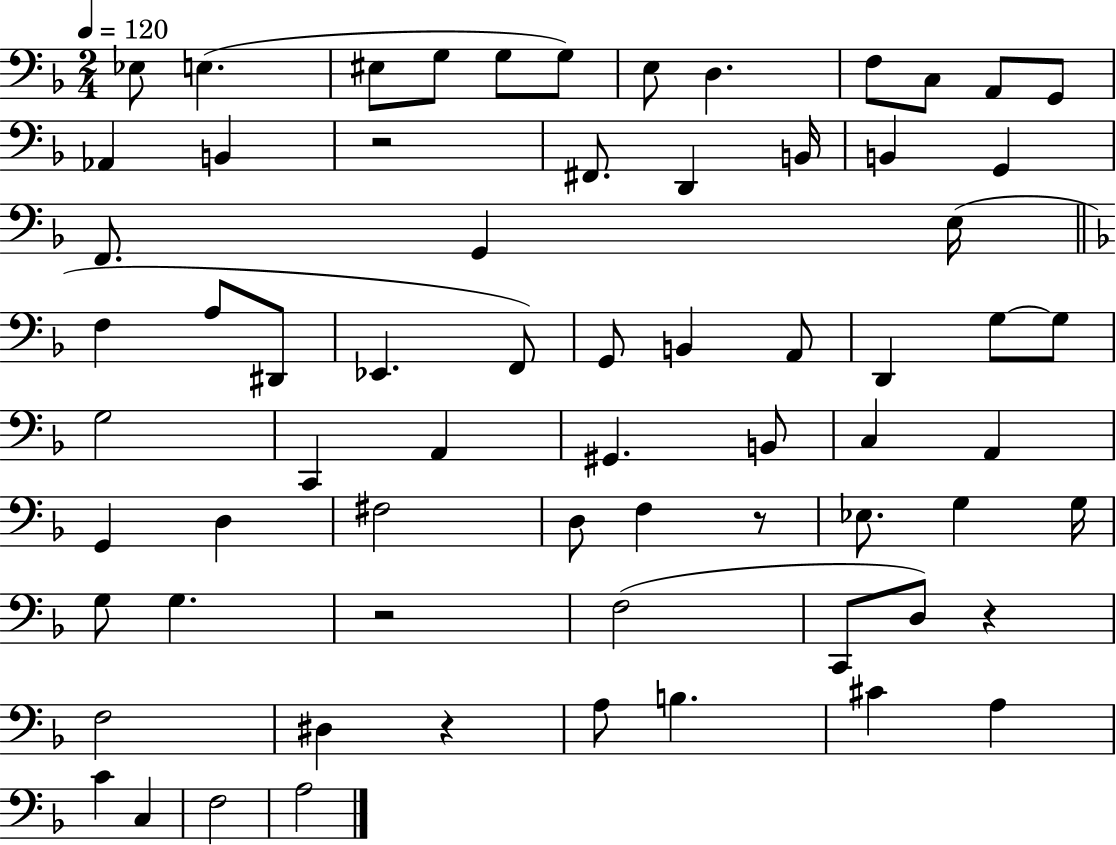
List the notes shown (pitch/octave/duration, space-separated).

Eb3/e E3/q. E#3/e G3/e G3/e G3/e E3/e D3/q. F3/e C3/e A2/e G2/e Ab2/q B2/q R/h F#2/e. D2/q B2/s B2/q G2/q F2/e. G2/q E3/s F3/q A3/e D#2/e Eb2/q. F2/e G2/e B2/q A2/e D2/q G3/e G3/e G3/h C2/q A2/q G#2/q. B2/e C3/q A2/q G2/q D3/q F#3/h D3/e F3/q R/e Eb3/e. G3/q G3/s G3/e G3/q. R/h F3/h C2/e D3/e R/q F3/h D#3/q R/q A3/e B3/q. C#4/q A3/q C4/q C3/q F3/h A3/h